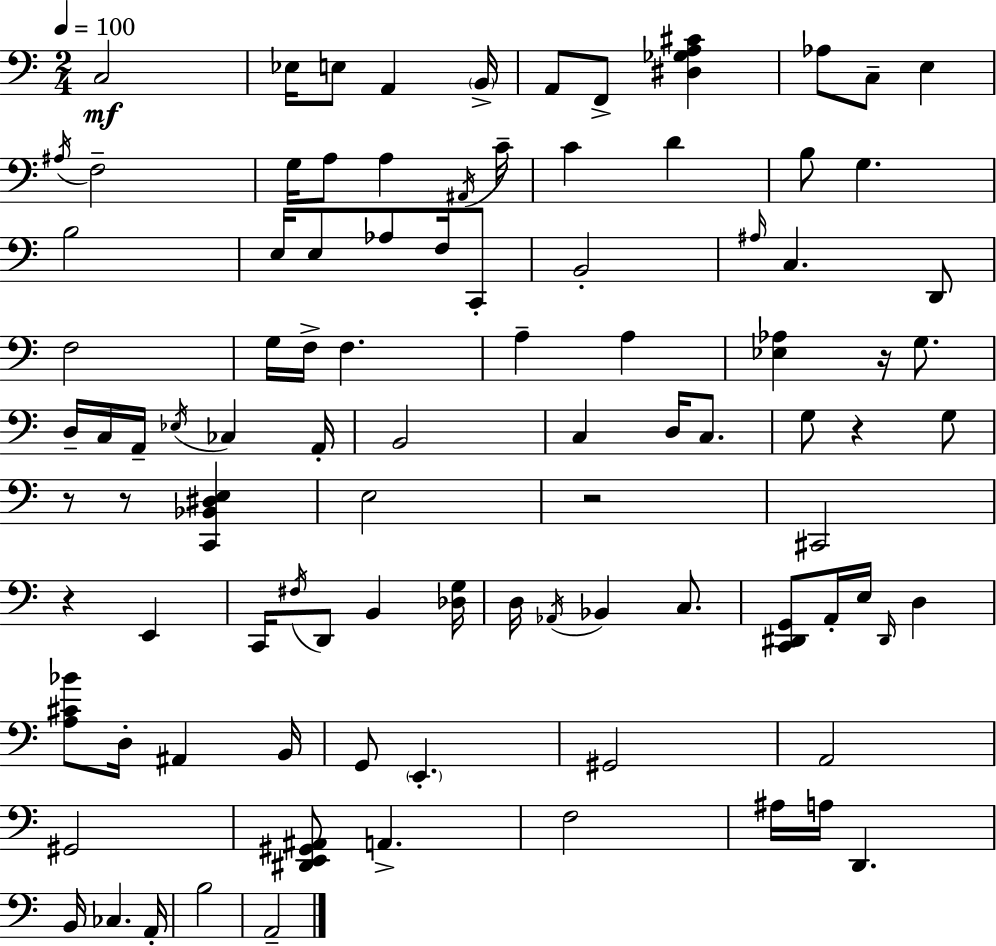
{
  \clef bass
  \numericTimeSignature
  \time 2/4
  \key a \minor
  \tempo 4 = 100
  c2\mf | ees16 e8 a,4 \parenthesize b,16-> | a,8 f,8-> <dis ges a cis'>4 | aes8 c8-- e4 | \break \acciaccatura { ais16 } f2-- | g16 a8 a4 \acciaccatura { ais,16 } c'16-- | c'4 d'4 | b8 g4. | \break b2 | e16 e8 aes8 f16 c,8-. | b,2-. | \grace { ais16 } c4. d,8 | \break f2 | g16 f16-> f4. | a4-- a4 | <ees aes>4 r16 g8. | \break d16-- c16 a,16-- \acciaccatura { ees16 } ces4 a,16-. | b,2 | c4 d16 c8. | g8 r4 g8 | \break r8 r8 <c, bes, dis e>4 | e2 | r2 | cis,2 | \break r4 e,4 | c,16 \acciaccatura { fis16 } d,8 b,4 <des g>16 | d16 \acciaccatura { aes,16 } bes,4 c8. | <c, dis, g,>8 a,16-. e16 \grace { dis,16 } d4 | \break <a cis' bes'>8 d16-. ais,4 b,16 | g,8 \parenthesize e,4.-. | gis,2 | a,2 | \break gis,2 | <dis, e, gis, ais,>8 a,4.-> | f2 | ais16 a16 d,4. | \break b,16 ces4. a,16-. | b2 | a,2-- | \bar "|."
}